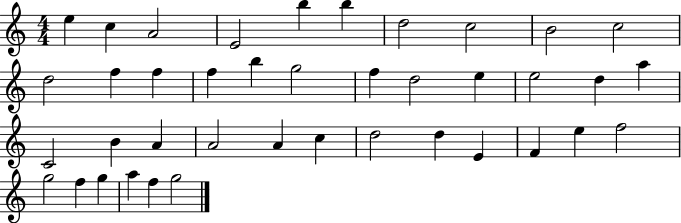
{
  \clef treble
  \numericTimeSignature
  \time 4/4
  \key c \major
  e''4 c''4 a'2 | e'2 b''4 b''4 | d''2 c''2 | b'2 c''2 | \break d''2 f''4 f''4 | f''4 b''4 g''2 | f''4 d''2 e''4 | e''2 d''4 a''4 | \break c'2 b'4 a'4 | a'2 a'4 c''4 | d''2 d''4 e'4 | f'4 e''4 f''2 | \break g''2 f''4 g''4 | a''4 f''4 g''2 | \bar "|."
}